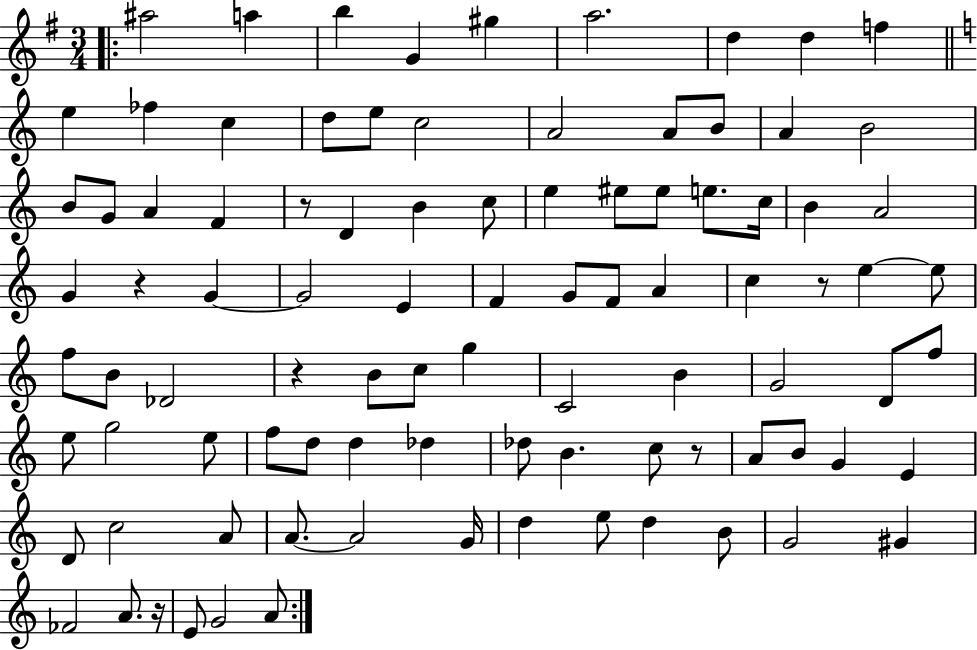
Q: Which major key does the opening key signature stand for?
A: G major